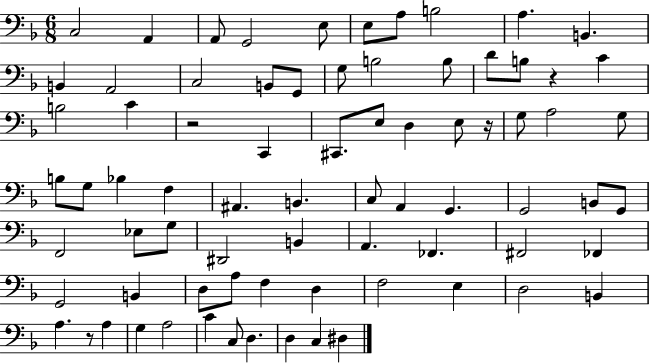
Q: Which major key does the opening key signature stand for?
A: F major